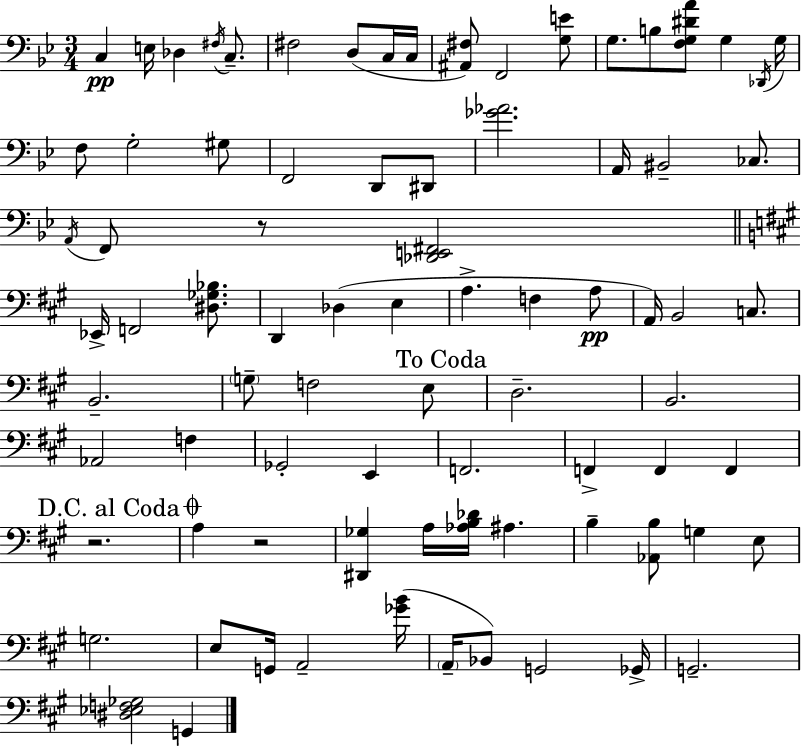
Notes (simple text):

C3/q E3/s Db3/q {F#3/s} C3/e. F#3/h D3/e C3/s C3/s [A#2,F#3]/e F2/h [G3,E4]/e G3/e. B3/e [F3,G3,D#4,A4]/e G3/q {Db2/s} G3/s F3/e G3/h G#3/e F2/h D2/e D#2/e [Gb4,Ab4]/h. A2/s B#2/h Cb3/e. {A2/s} F2/e R/e [Db2,E2,F#2]/h Eb2/s F2/h [D#3,Gb3,Bb3]/e. D2/q Db3/q E3/q A3/q. F3/q A3/e A2/s B2/h C3/e. B2/h. G3/e F3/h E3/e D3/h. B2/h. Ab2/h F3/q Gb2/h E2/q F2/h. F2/q F2/q F2/q R/h. A3/q R/h [D#2,Gb3]/q A3/s [Ab3,B3,Db4]/s A#3/q. B3/q [Ab2,B3]/e G3/q E3/e G3/h. E3/e G2/s A2/h [Gb4,B4]/s A2/s Bb2/e G2/h Gb2/s G2/h. [D#3,Eb3,F3,Gb3]/h G2/q